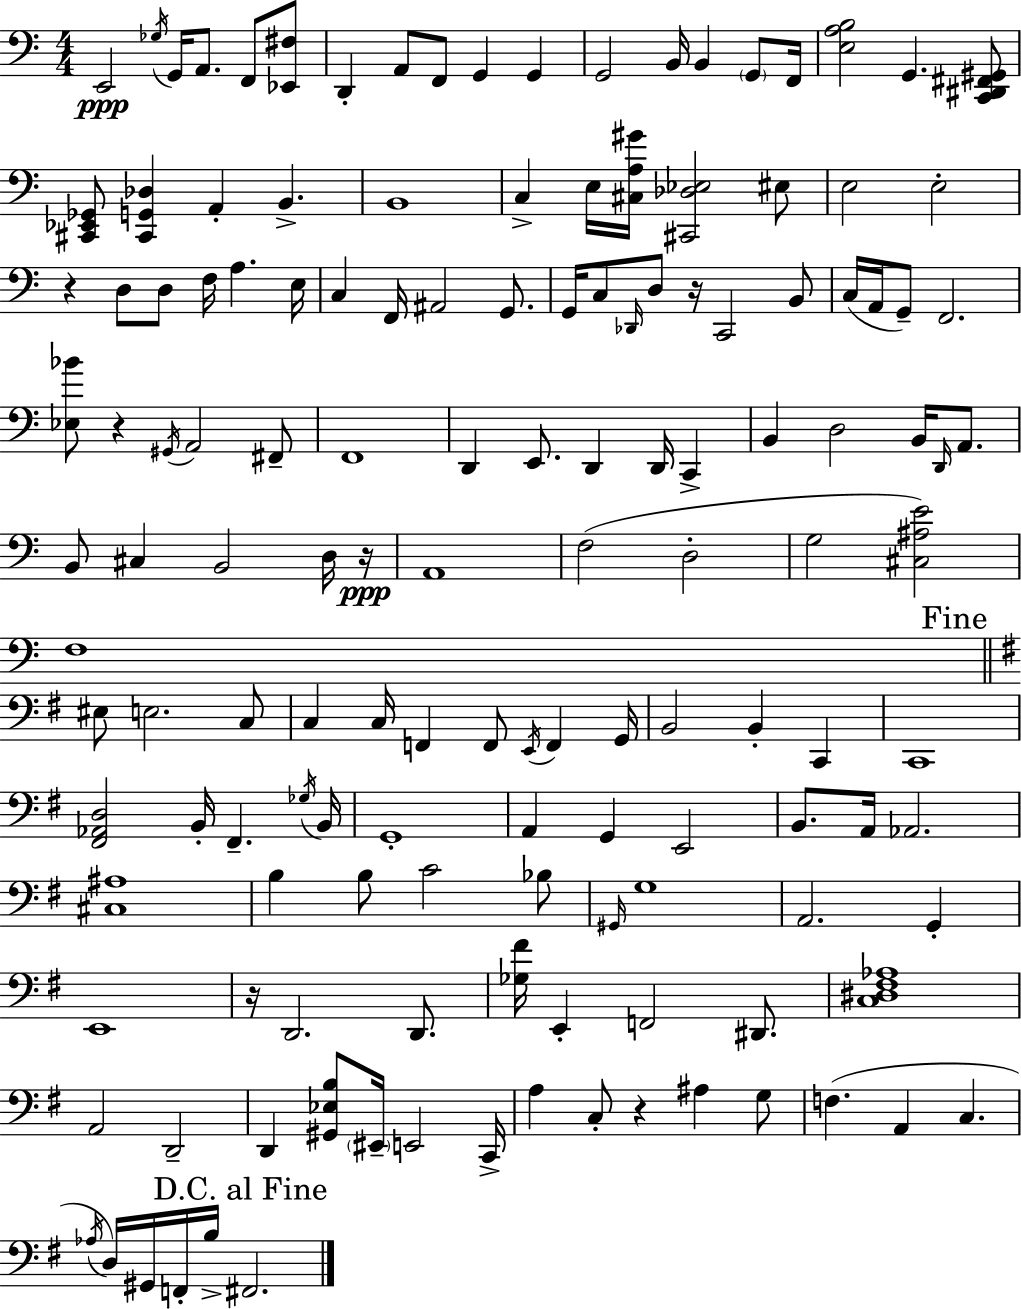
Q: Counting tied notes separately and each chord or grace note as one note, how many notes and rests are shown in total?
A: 144